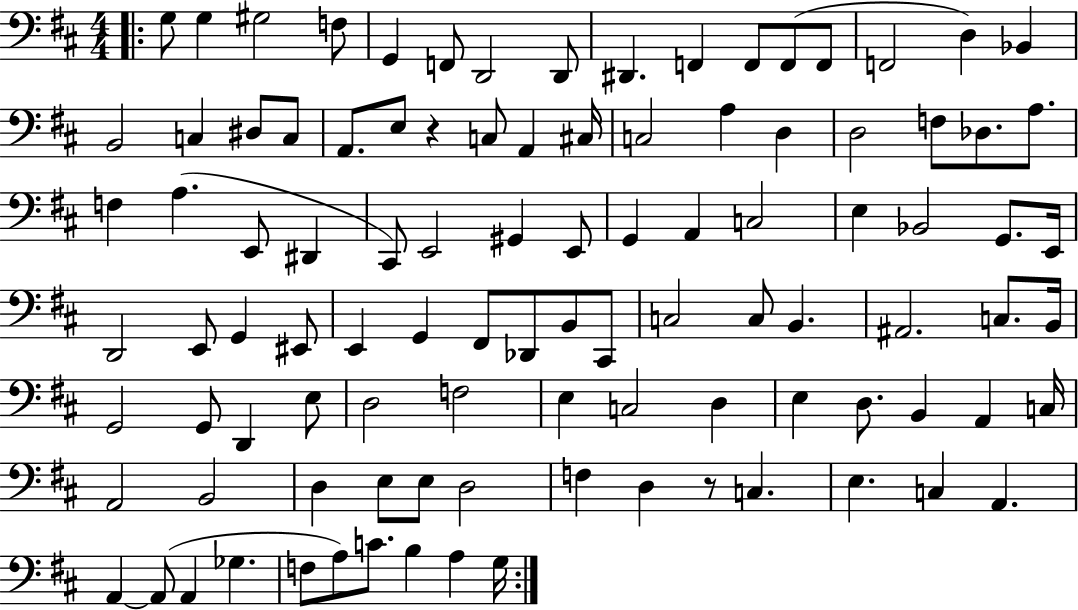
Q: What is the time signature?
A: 4/4